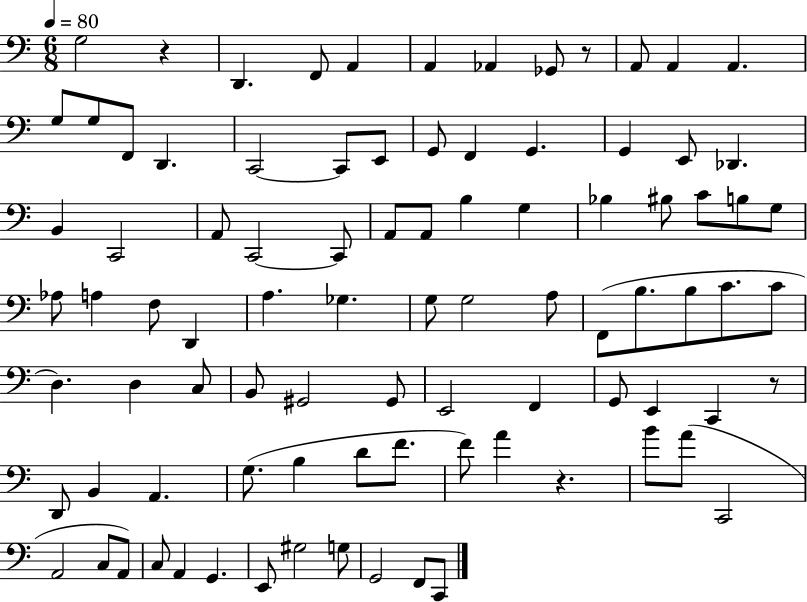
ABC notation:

X:1
T:
M:6/8
L:1/8
Q:1/4=80
K:C clef=bass
G,4 z2 | D,,3 F,, A,,2 | A,,2 _A,,2 _G,, z | A,, A,,2 A,,3 |
G, G, F,, D,,3 | C,,4- C,, E,, | G,, F,,2 G,,3 | G,,2 E,, _D,,3 |
B,,2 C,,4 | A,, C,,4- C,, | A,, A,, B,2 G,2 | _B,2 ^B, C =B, G, |
_A, =A,2 F, D,,2 | A,3 _G,3 | G, G,4 A, | (F,, B,3/2 B, C3/2 C |
D,3) D,2 C, | B,, ^G,,4 ^G,, | E,,4 F,,2 | G,, E,,2 C,,2 z |
D,, B,,2 A,,3 | (G,3/2 B,2 D F3/2 | F) A2 z3 | B (A C,,4 |
A,,4 C, A,,) | C, A,,2 G,,3 | E,, ^G,4 =G, | G,,4 F,, C,, |]